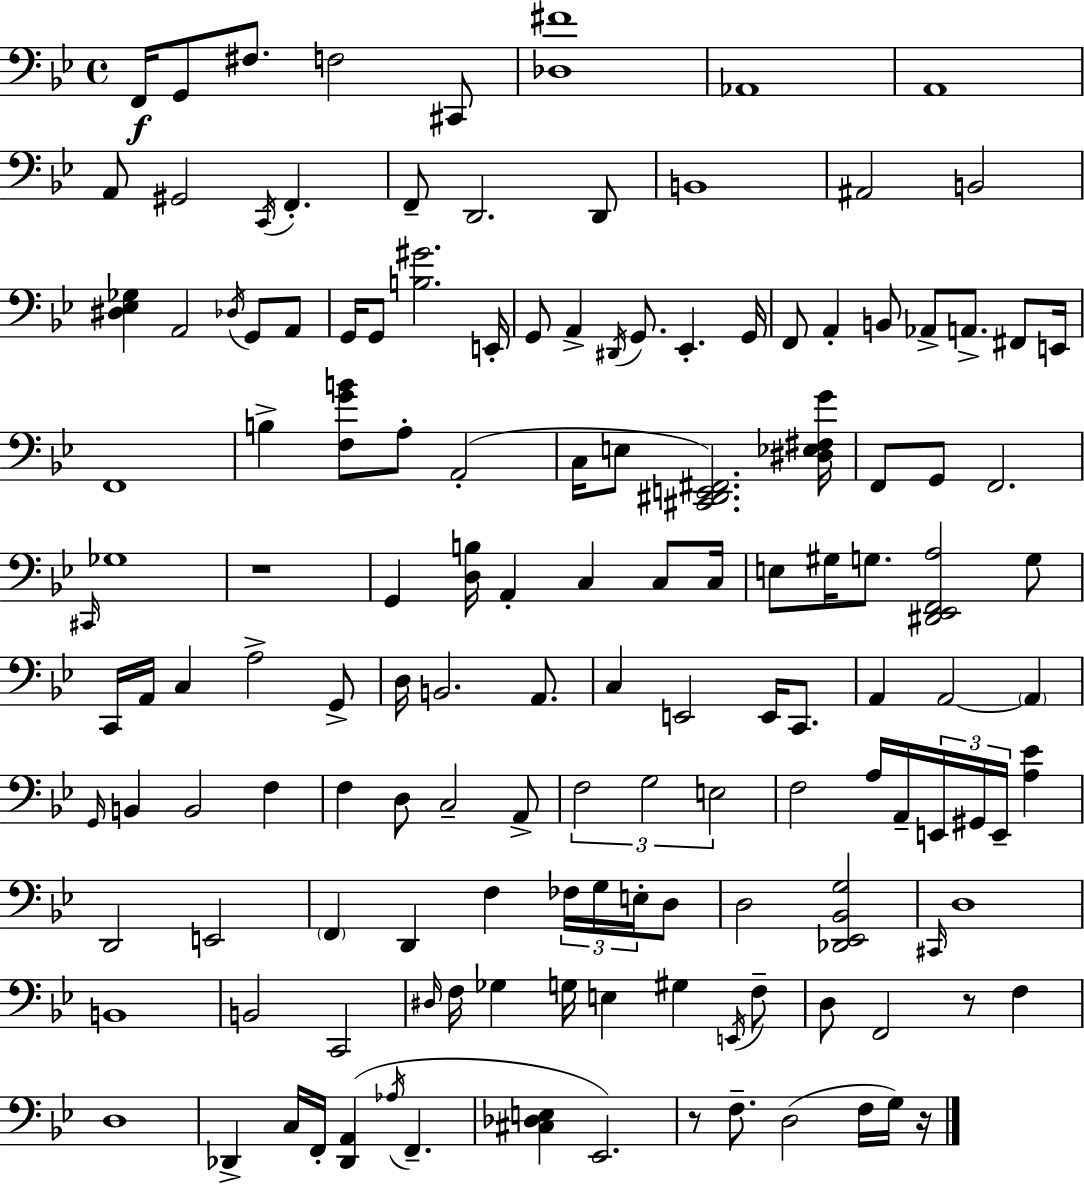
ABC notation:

X:1
T:
M:C
L:1/8
K:Gm clef=bass
!f!F,,/2 G,, ^F,3/2 =F,4 ^C,, | [_D,^F]8 | _A,,8 | A,,8 |
A,, ^G,,4 {/C,,/2} .F,,3 | !tenuto!F,, D,,6 D,, | =B,,8 | ^A,,4 =B,,4 |
[^D,E,_G,]2 A,,4 {/_D,/2} =G,, A,, | G,,/2 G,, [=B,^G]6 .=E,,/2 | G,, !accent!A,,2 {/^D,,/2} G,,3/2 .E,,3 G,,/2 | F,, .A,,2 =B,, !accent!_A,, !accent!=A,,3/2 ^F,, =E,,/2 |
F,,8 | !accent!=B,2 [F,G=B] .A, (.A,,4 | C,/2 =E, [^C,,^D,,=E,,^F,,]6) [^D,_E,^F,G]/2 | F,, G,, F,,6 |
{^C,,/2} _G,8 | z8 | G,,2 [D,=B,]/2 .A,,2 C,2 C, C,/2 | =E, ^G,/2 =G,3/2 [^D,,_E,,F,,A,]4 =G, |
C,,/2 A,,/2 C,2 !accent!A,4 !accent!G,, | D,/2 =B,,6 A,,3/2 | C,2 =E,,4 =E,,/2 C,,3/2 | A,,2 A,,4- A,,2 |
{G,,/2} =B,,2 =B,,4 F,2 | F,2 D, !tenuto!C,4 !accent!A,, | (3F,4 G,4 =E,4 | F,4 A,/2 !tenuto!A,,/2 (3=E,,/2 ^G,,/2 !tenuto!=E,,/2 [A,_E]2 |
D,,4 =E,,4 | F,,2 D,,2 F,2 (3_F,/2 G,/2 .=E,/2 D, | D,4 [_D,,E,,B,,G,]4 | {^C,,/2} D,8 |
=B,,8 | =B,,4 C,,4 | {^D,/2} F,/2 _G,2 =G,/2 =E,2 ^G,2 {/=E,,/2} !tenuto!F, | D, F,,4 z F,2 |
D,8 | !accent!_D,,2 C,/2 .F,,/2 ([_D,,A,,]2 {/_A,/2} !tenuto!F,,3 | [^C,_D,=E,]2 _E,,6) | z !tenuto!F,3/2 (D,4 F,/2 G,/2) z/2 |]